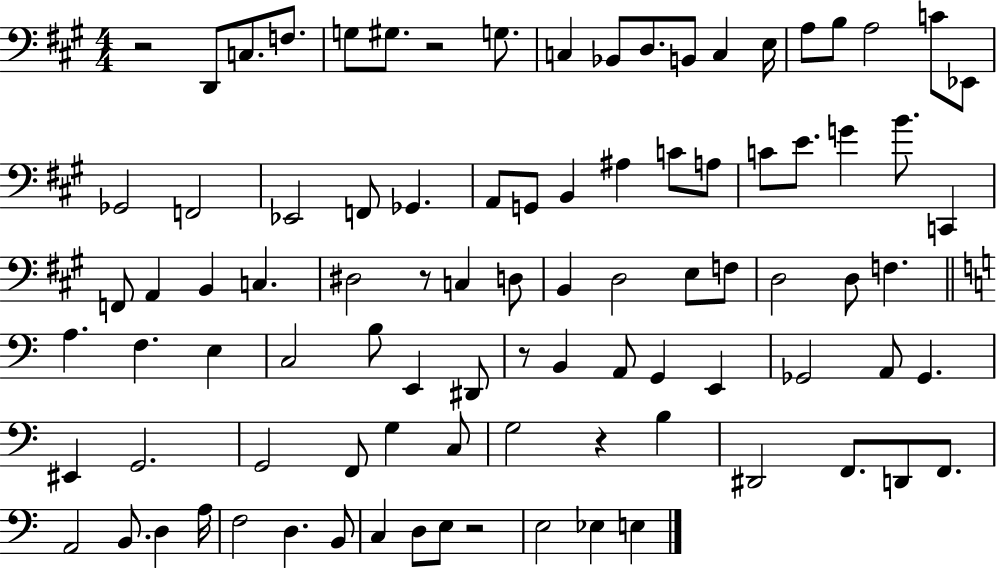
{
  \clef bass
  \numericTimeSignature
  \time 4/4
  \key a \major
  r2 d,8 c8. f8. | g8 gis8. r2 g8. | c4 bes,8 d8. b,8 c4 e16 | a8 b8 a2 c'8 ees,8 | \break ges,2 f,2 | ees,2 f,8 ges,4. | a,8 g,8 b,4 ais4 c'8 a8 | c'8 e'8. g'4 b'8. c,4 | \break f,8 a,4 b,4 c4. | dis2 r8 c4 d8 | b,4 d2 e8 f8 | d2 d8 f4. | \break \bar "||" \break \key c \major a4. f4. e4 | c2 b8 e,4 dis,8 | r8 b,4 a,8 g,4 e,4 | ges,2 a,8 ges,4. | \break eis,4 g,2. | g,2 f,8 g4 c8 | g2 r4 b4 | dis,2 f,8. d,8 f,8. | \break a,2 b,8. d4 a16 | f2 d4. b,8 | c4 d8 e8 r2 | e2 ees4 e4 | \break \bar "|."
}